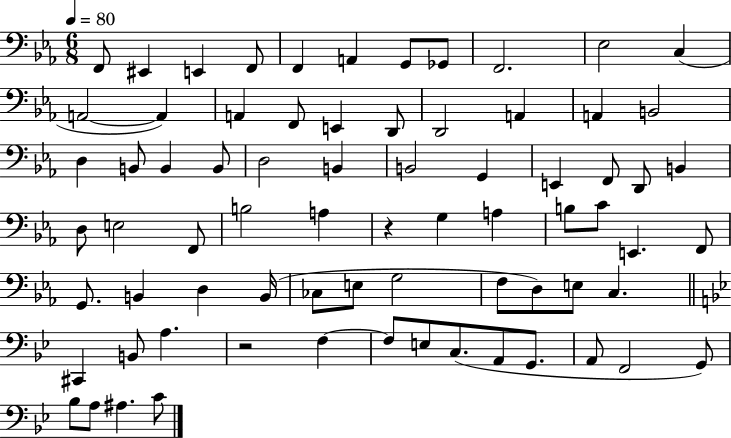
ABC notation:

X:1
T:
M:6/8
L:1/8
Q:1/4=80
K:Eb clef=bass
F,, ^E,,2 =E,,2 F,, | F,,2 =A,,2 G,, _G,, | F,,6 | E,4 (C,2 |
=A,,4- =A,,2) | =A,,2 F,, =E,,2 D,, | D,,4 =A,,2 | =A,,2 =B,,4 |
D,2 =B,, =B,,2 =B,, | D,4 =B,,2 | =B,,4 G,,2 | =E,,2 F,, D,, =B,,2 |
D, =E,4 F,, | =B,4 =A,2 | z2 G,2 =A,2 | =B, C =E,,3 F,, |
G,,3/2 =B,,2 D,2 (=B,,/2 | _C, =E, G,4 | F, D,) =E, C,3 ||
K:Gm clef=bass
^C,,2 =B,, A,3 | z4 F,2- | F, =E, (C,3/2 A,, G,,3/2 | A,, F,,4 G,,) |
B, A, ^A,3 C |]